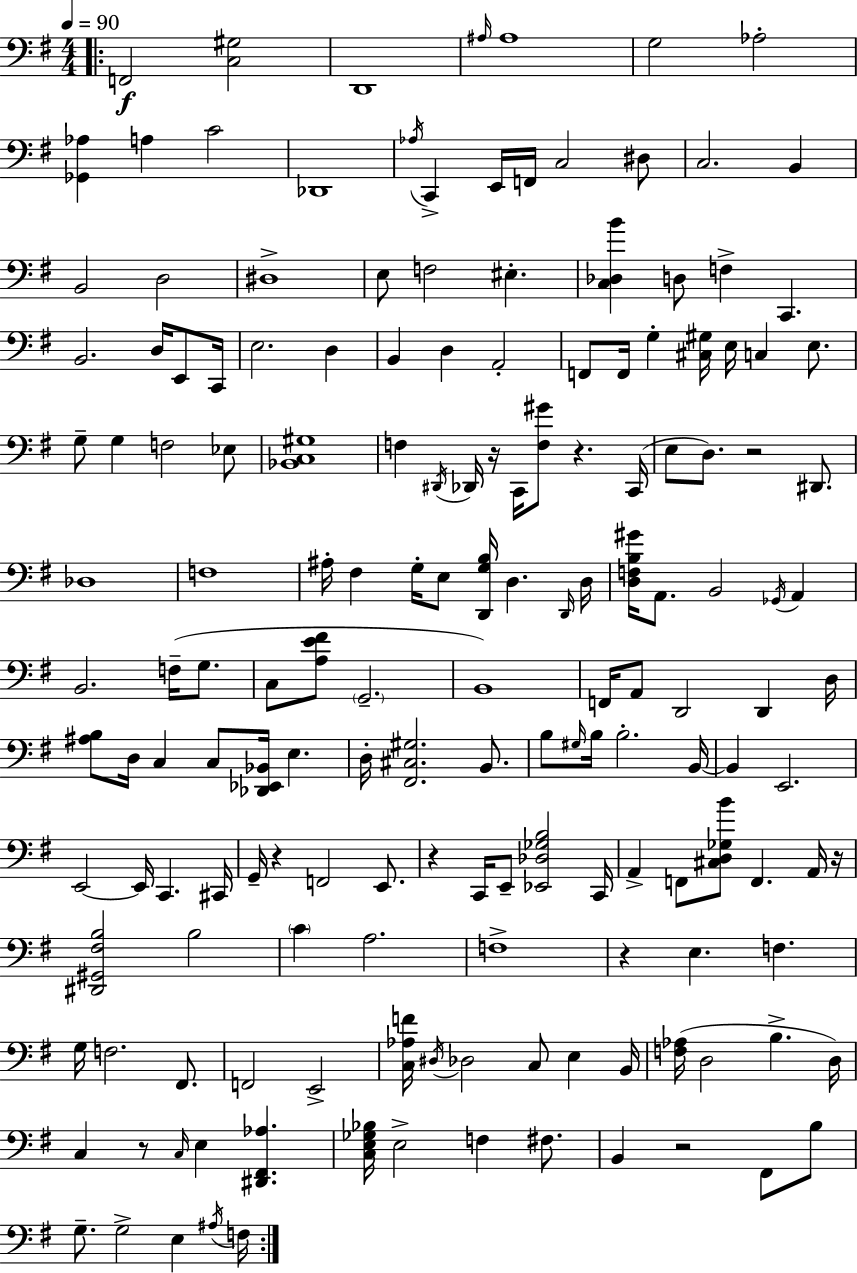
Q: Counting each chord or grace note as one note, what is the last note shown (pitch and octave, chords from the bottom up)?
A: F3